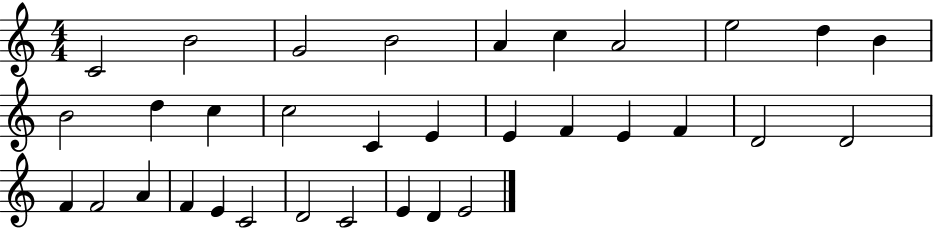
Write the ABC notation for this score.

X:1
T:
M:4/4
L:1/8
K:C
C4 B4 | G4 B4 | A2 c2 A4 | e4 d2 B2 |
B4 d2 c2 | c4 C2 E2 | E2 F2 E2 F2 | D4 D4 |
F2 F4 A2 | F2 E2 C4 | D4 C4 | E2 D2 E4 |]